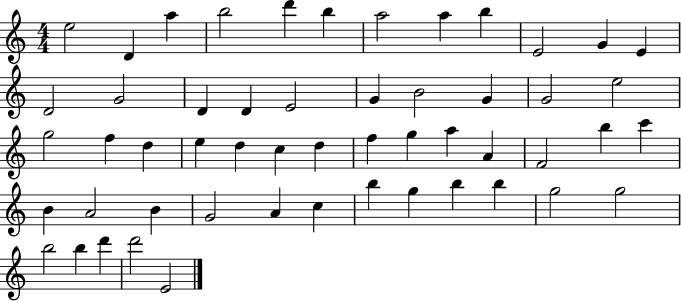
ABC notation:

X:1
T:
M:4/4
L:1/8
K:C
e4 D2 a2 | b4 d'2 b2 | a4 a2 b2 | E4 G2 E2 |
D4 G4 | D2 D2 E4 | G2 B4 G2 | G4 e4 |
g4 f2 d2 | e2 d2 c2 d2 | f2 g2 a2 A2 | F4 b2 c'2 |
B2 A4 B2 | G4 A2 c2 | b2 g2 b2 b2 | g4 g4 |
b4 b2 d'2 | d'4 E4 |]